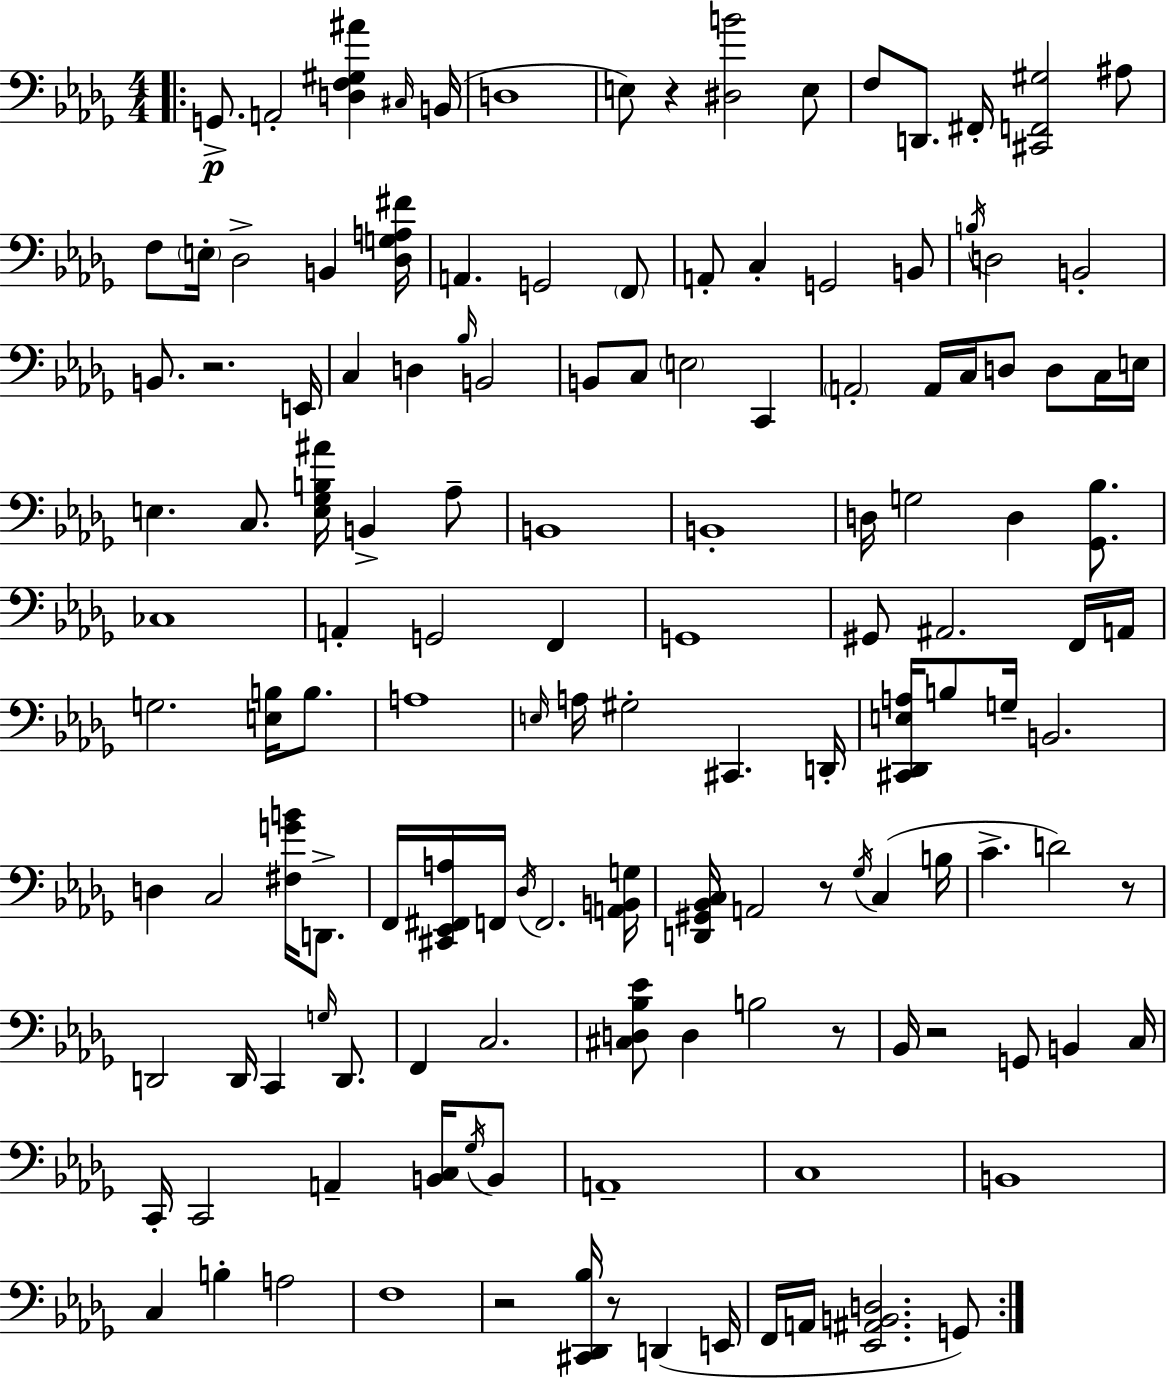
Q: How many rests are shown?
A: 8